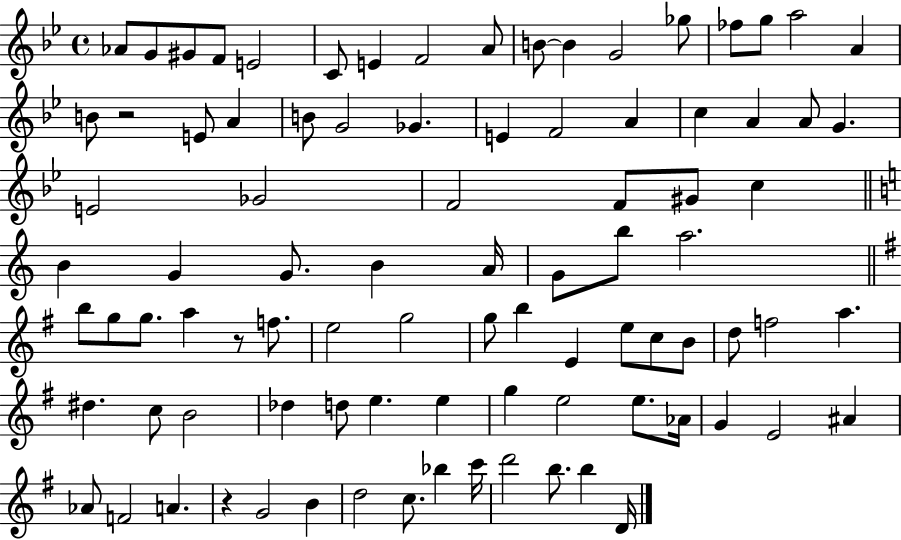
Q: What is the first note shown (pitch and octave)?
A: Ab4